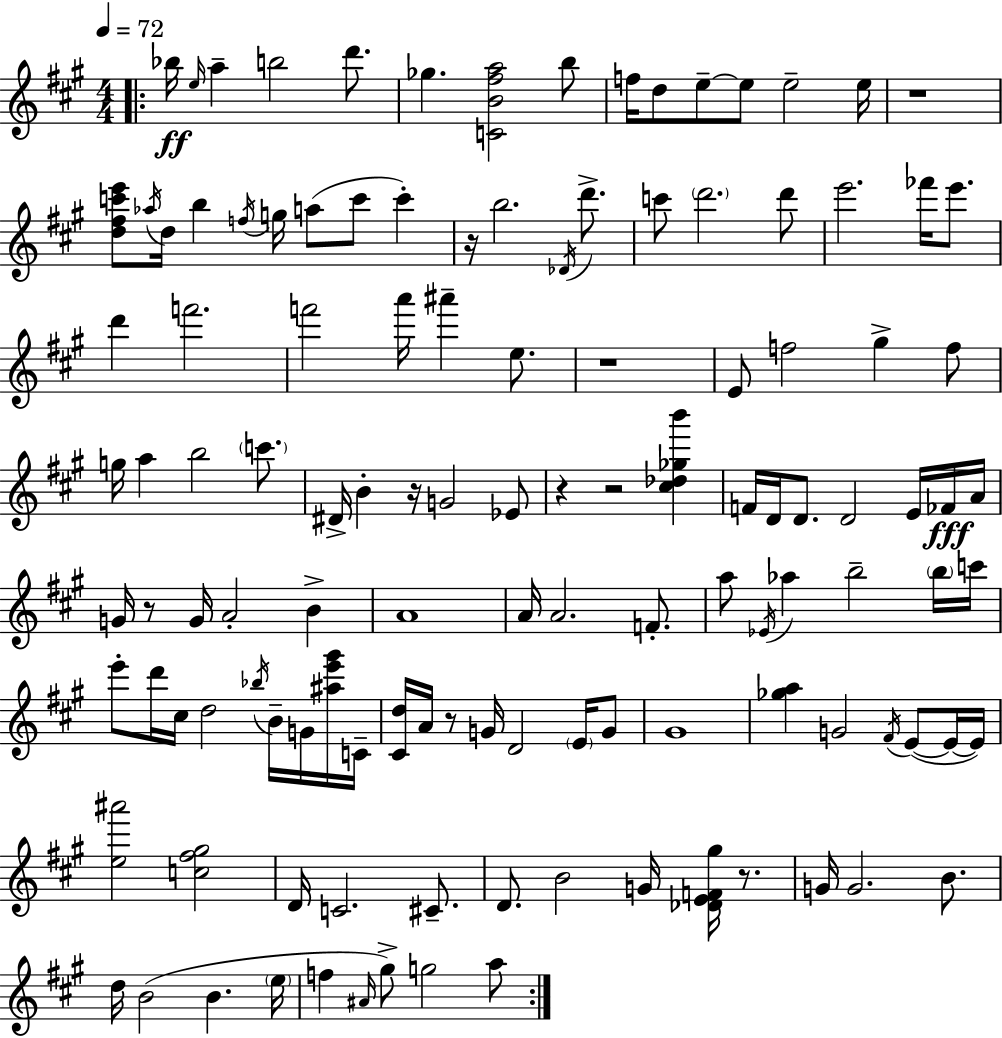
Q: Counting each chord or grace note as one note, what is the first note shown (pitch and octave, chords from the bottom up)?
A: Bb5